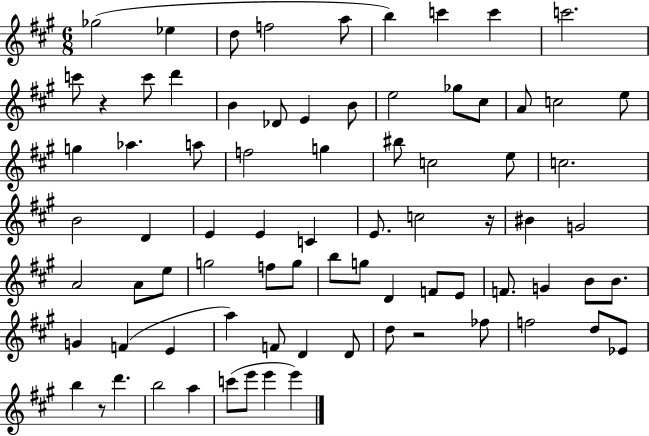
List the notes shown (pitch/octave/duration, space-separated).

Gb5/h Eb5/q D5/e F5/h A5/e B5/q C6/q C6/q C6/h. C6/e R/q C6/e D6/q B4/q Db4/e E4/q B4/e E5/h Gb5/e C#5/e A4/e C5/h E5/e G5/q Ab5/q. A5/e F5/h G5/q B#5/e C5/h E5/e C5/h. B4/h D4/q E4/q E4/q C4/q E4/e. C5/h R/s B#4/q G4/h A4/h A4/e E5/e G5/h F5/e G5/e B5/e G5/e D4/q F4/e E4/e F4/e. G4/q B4/e B4/e. G4/q F4/q E4/q A5/q F4/e D4/q D4/e D5/e R/h Fb5/e F5/h D5/e Eb4/e B5/q R/e D6/q. B5/h A5/q C6/e E6/e E6/q E6/q